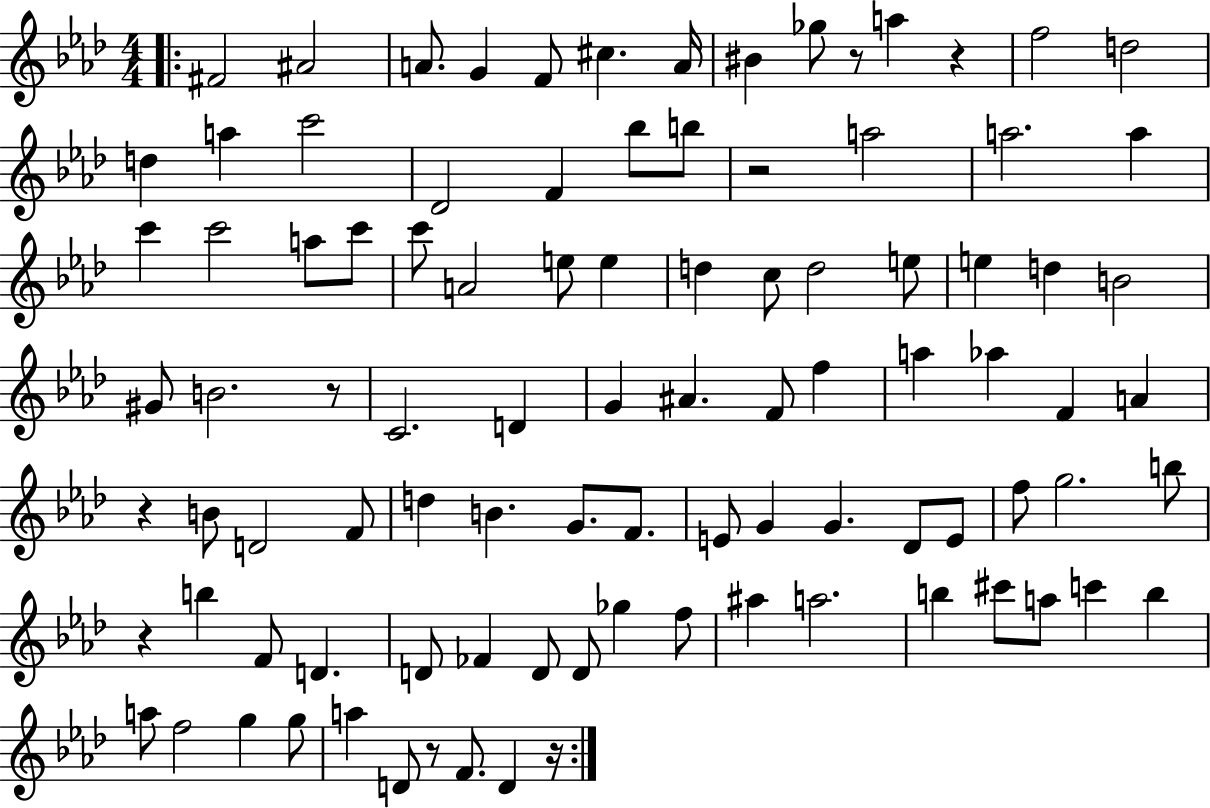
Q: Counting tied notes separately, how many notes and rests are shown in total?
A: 96